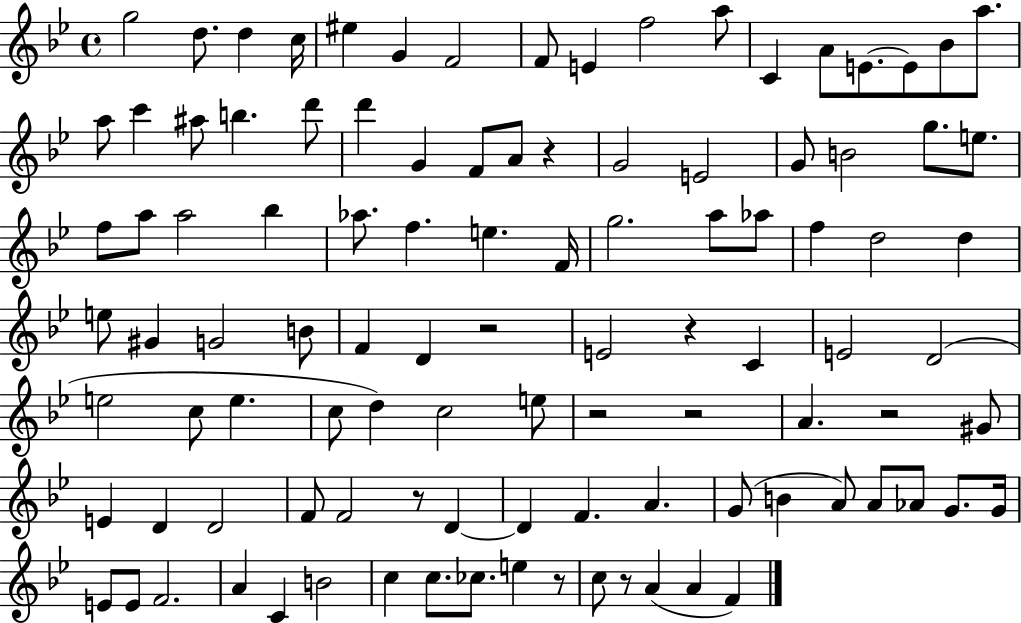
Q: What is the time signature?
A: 4/4